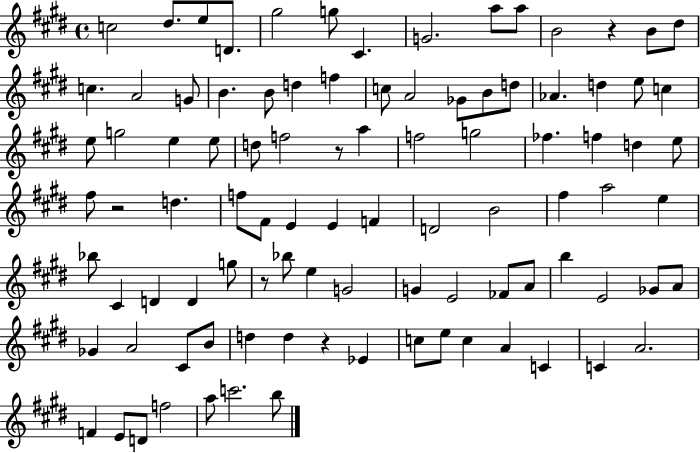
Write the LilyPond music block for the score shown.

{
  \clef treble
  \time 4/4
  \defaultTimeSignature
  \key e \major
  c''2 dis''8. e''8 d'8. | gis''2 g''8 cis'4. | g'2. a''8 a''8 | b'2 r4 b'8 dis''8 | \break c''4. a'2 g'8 | b'4. b'8 d''4 f''4 | c''8 a'2 ges'8 b'8 d''8 | aes'4. d''4 e''8 c''4 | \break e''8 g''2 e''4 e''8 | d''8 f''2 r8 a''4 | f''2 g''2 | fes''4. f''4 d''4 e''8 | \break fis''8 r2 d''4. | f''8 fis'8 e'4 e'4 f'4 | d'2 b'2 | fis''4 a''2 e''4 | \break bes''8 cis'4 d'4 d'4 g''8 | r8 bes''8 e''4 g'2 | g'4 e'2 fes'8 a'8 | b''4 e'2 ges'8 a'8 | \break ges'4 a'2 cis'8 b'8 | d''4 d''4 r4 ees'4 | c''8 e''8 c''4 a'4 c'4 | c'4 a'2. | \break f'4 e'8 d'8 f''2 | a''8 c'''2. b''8 | \bar "|."
}